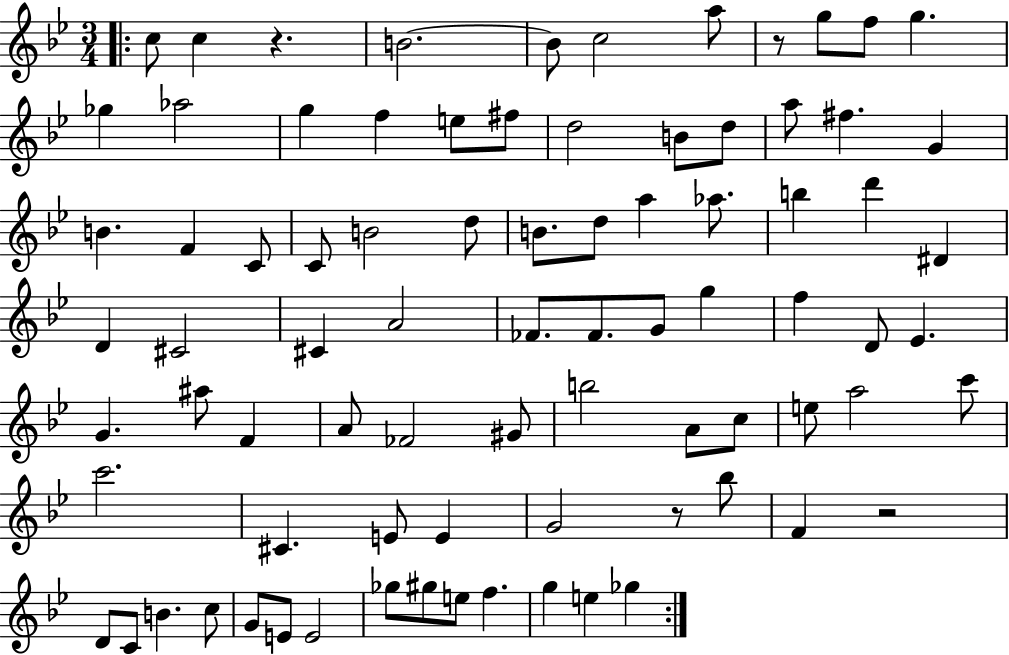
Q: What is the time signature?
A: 3/4